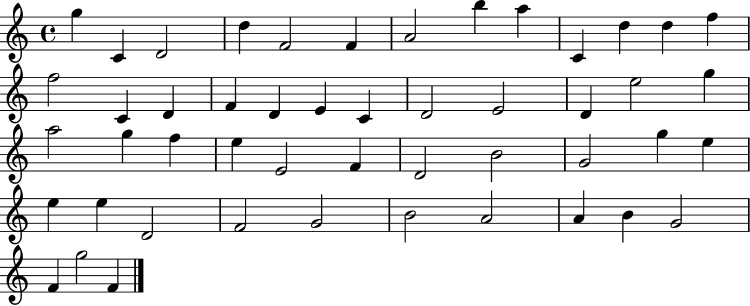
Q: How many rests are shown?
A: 0